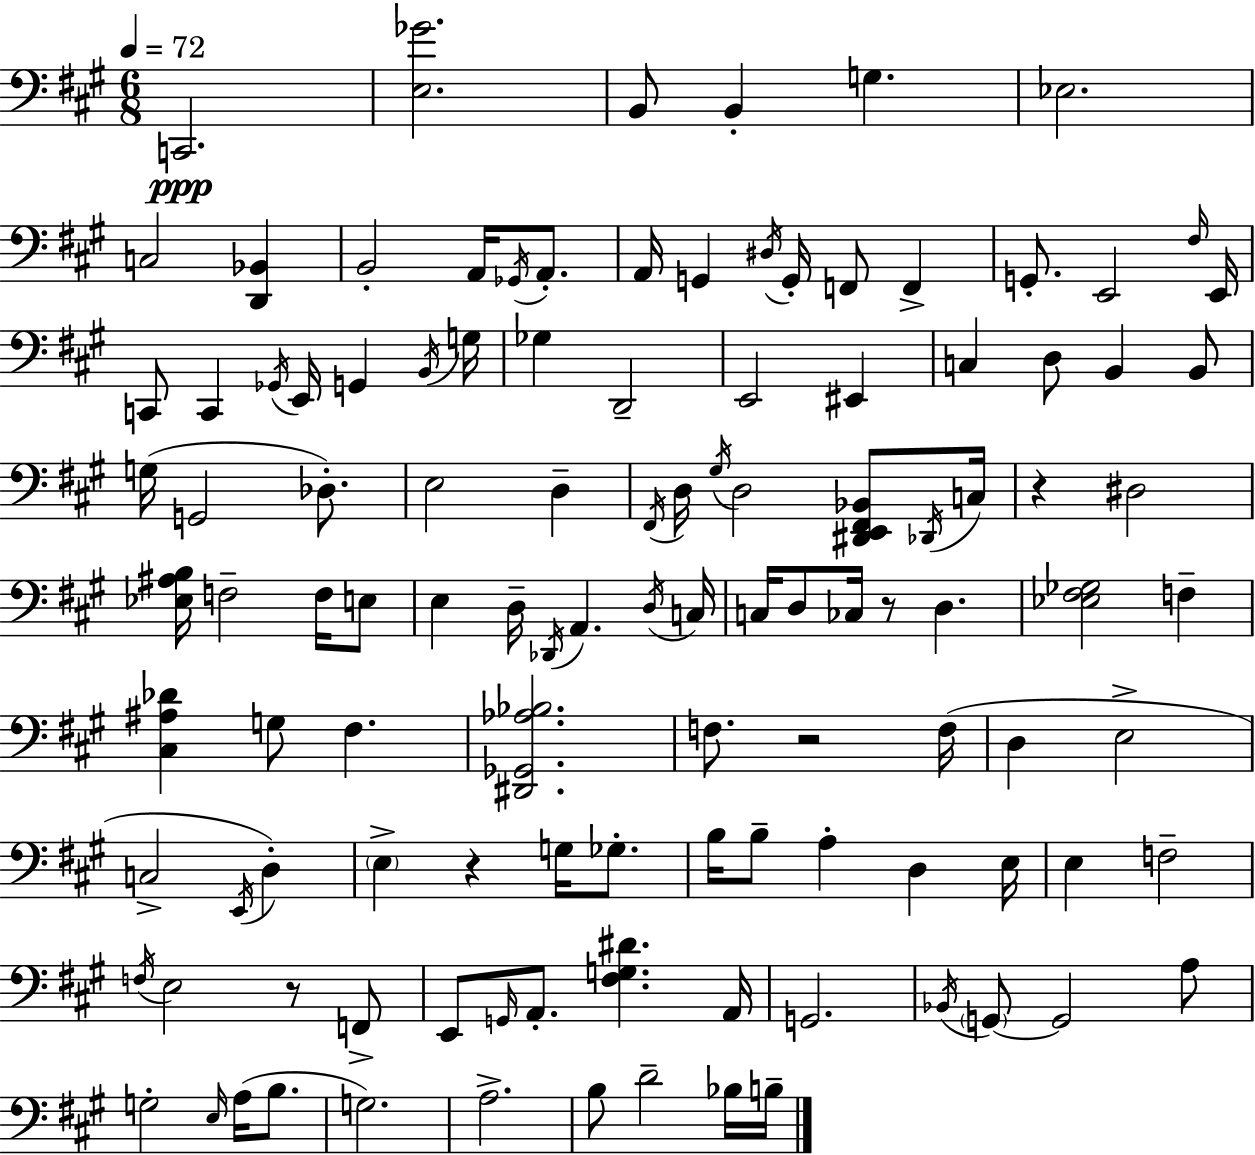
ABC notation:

X:1
T:
M:6/8
L:1/8
Q:1/4=72
K:A clef=bass
!ppp!=C,,6 | [E,_G]6 | B,, .B,,2 =G,3 | _E,6 |
=C,4 [D,,_B,,]2 | .B,,4 A,,/2 {/_G,,/2} .A,,3/2 | A,,/2 =G,,2 {/^D,/2} .=G,,/2 =F,, !accent!=F,,2 | .=G,,3/2 E,,4 {F,/2} E,,/2 |
=C,, =C,,2 {/_G,,/2} E,,/2 =G,,2 {/B,,/2} =G,/2 | _G,2 !tenuto!D,,4 | E,,4 ^E,,2 | =C,2 D, B,,2 B,, |
(=G,/2 =G,,4 ._D,3/2) | E,4 !tenuto!D,2 | {/F,,/2} D,/2 {/G,/2} D,4 [^D,,E,,F,,_B,,] {/_D,,/2} =C,/2 | z2 ^D,4 |
[_E,^A,B,]/2 !tenuto!=F,4 =F,/2 =E, | E,2 !tenuto!D,/2 {/_D,,/2} A,,3 {/=D,/2} =C,/2 | =C,/2 D, _C,/2 z D,3 | [_E,F,_G,]4 !tenuto!=F,2 |
[C,^A,_D]2 =G, F,3 | [^D,,_G,,_A,_B,]6 | =F,3/2 z4 (=F,/2 | D,2 !accent!E,4 |
!accent!=C,4 {/E,,/2} .D,2) | !accent!E,2 z2 =G,/2 ._G,3/2 | B,/2 !tenuto!B, .A,2 D,2 E,/2 | E,2 !tenuto!=F,4 |
{/=F,/2} E,4 z !accent!=F,, | E,, {=G,,/2} .A,,3/2 [F,=G,^D]3 A,,/2 | =G,,6 | {/_B,,/2} =G,,- =G,,4 A, |
.=G,4 {E,/2} (A,/2 B,3/2 | =G,6) | !accent!A,6 | B, !tenuto!D4 _B,/2 !tenuto!=B,/2 |]